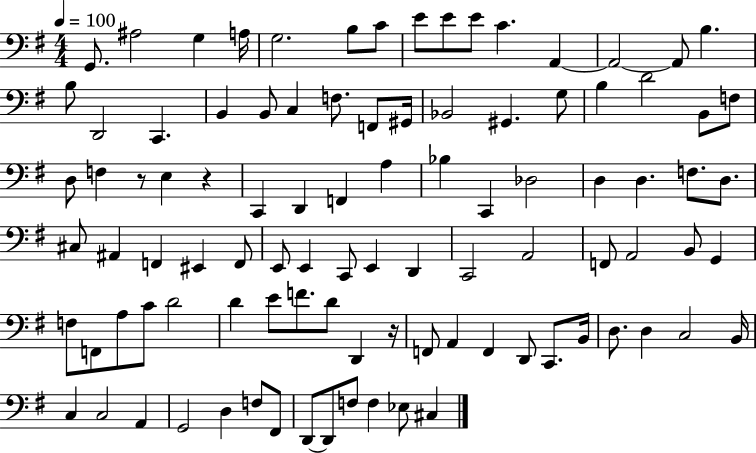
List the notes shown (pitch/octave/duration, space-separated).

G2/e. A#3/h G3/q A3/s G3/h. B3/e C4/e E4/e E4/e E4/e C4/q. A2/q A2/h A2/e B3/q. B3/e D2/h C2/q. B2/q B2/e C3/q F3/e. F2/e G#2/s Bb2/h G#2/q. G3/e B3/q D4/h B2/e F3/e D3/e F3/q R/e E3/q R/q C2/q D2/q F2/q A3/q Bb3/q C2/q Db3/h D3/q D3/q. F3/e. D3/e. C#3/e A#2/q F2/q E#2/q F2/e E2/e E2/q C2/e E2/q D2/q C2/h A2/h F2/e A2/h B2/e G2/q F3/e F2/e A3/e C4/e D4/h D4/q E4/e F4/e. D4/e D2/q R/s F2/e A2/q F2/q D2/e C2/e. B2/s D3/e. D3/q C3/h B2/s C3/q C3/h A2/q G2/h D3/q F3/e F#2/e D2/e D2/e F3/e F3/q Eb3/e C#3/q